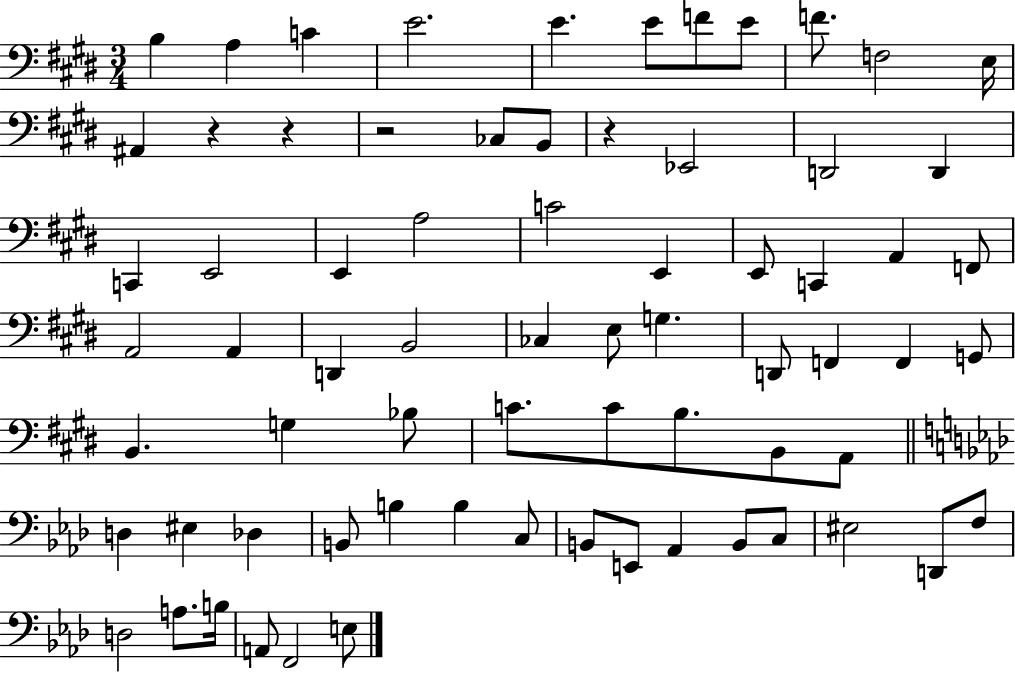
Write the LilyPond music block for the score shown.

{
  \clef bass
  \numericTimeSignature
  \time 3/4
  \key e \major
  b4 a4 c'4 | e'2. | e'4. e'8 f'8 e'8 | f'8. f2 e16 | \break ais,4 r4 r4 | r2 ces8 b,8 | r4 ees,2 | d,2 d,4 | \break c,4 e,2 | e,4 a2 | c'2 e,4 | e,8 c,4 a,4 f,8 | \break a,2 a,4 | d,4 b,2 | ces4 e8 g4. | d,8 f,4 f,4 g,8 | \break b,4. g4 bes8 | c'8. c'8 b8. b,8 a,8 | \bar "||" \break \key f \minor d4 eis4 des4 | b,8 b4 b4 c8 | b,8 e,8 aes,4 b,8 c8 | eis2 d,8 f8 | \break d2 a8. b16 | a,8 f,2 e8 | \bar "|."
}